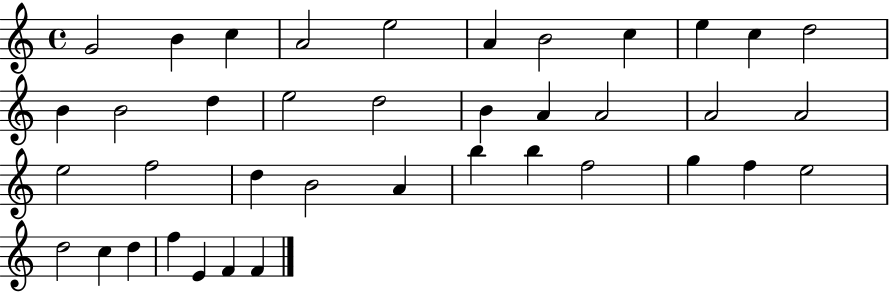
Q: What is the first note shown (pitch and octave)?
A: G4